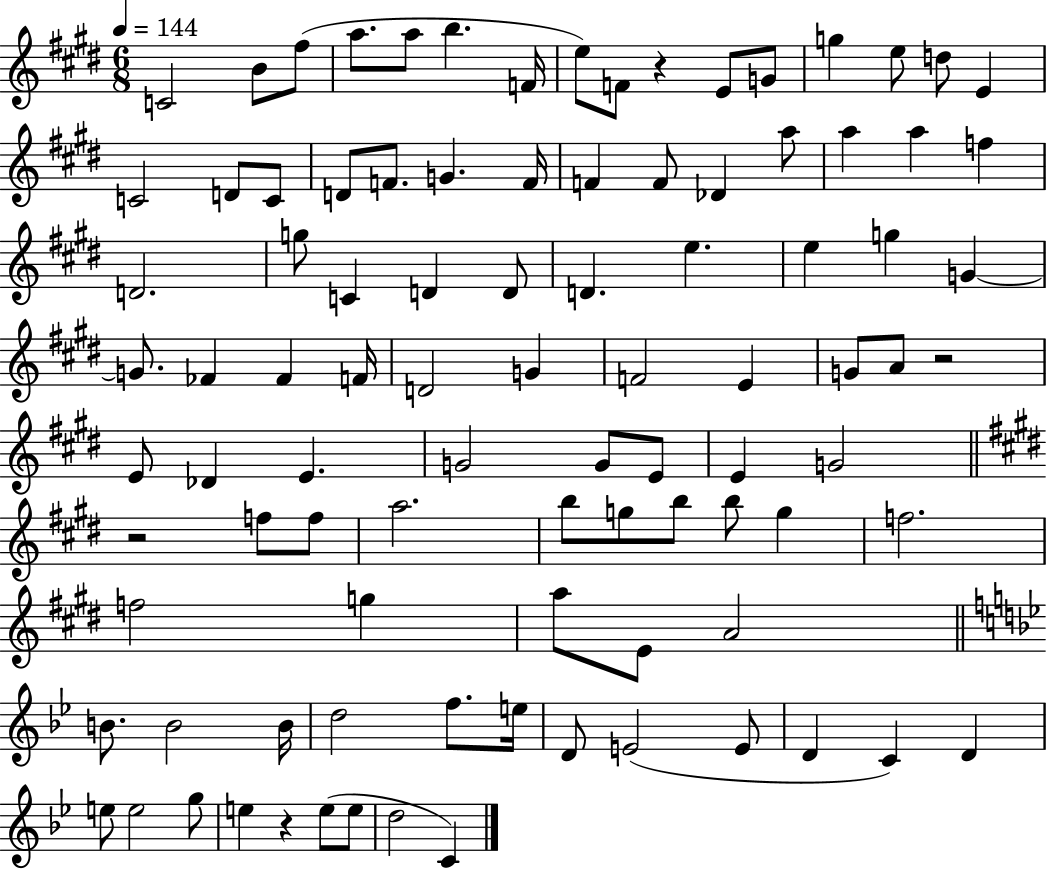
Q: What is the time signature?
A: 6/8